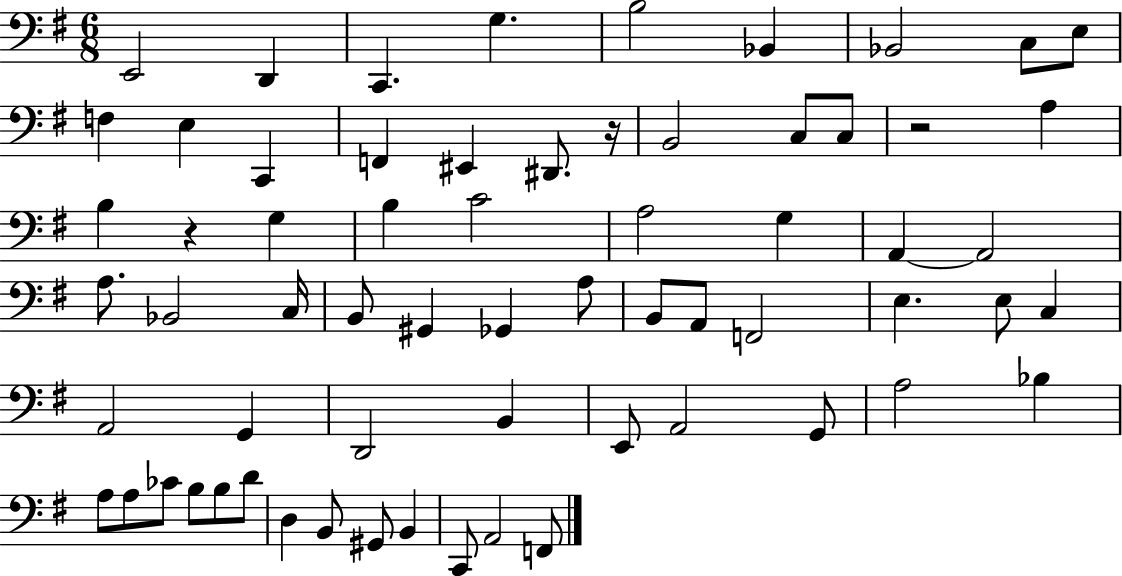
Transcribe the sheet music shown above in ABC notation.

X:1
T:
M:6/8
L:1/8
K:G clef=bass
E,,4 D,,2 | C,,3 G,3 | B,4 _B,,2 | _B,,4 C, E, |
=F,2 E,2 C,,2 | =F,,2 ^E,,2 ^D,,3/2 z/2 | B,,4 C, C, | z4 A,2 |
B,2 z2 G,2 | B,2 C4 | A,4 G,2 | A,,2- A,,4 |
A,3/2 _B,,4 C,/2 | B,, ^G,,2 _G,,2 A, | B,, A,, =F,,4 | E,3 E, C,2 |
A,,4 G,,2 | D,,4 B,,2 | E,, A,,4 G,, | A,4 _B,2 |
A, A, _C B, B, D | D,2 B,, ^G,, B,,2 | C,, A,,4 =F,, |]